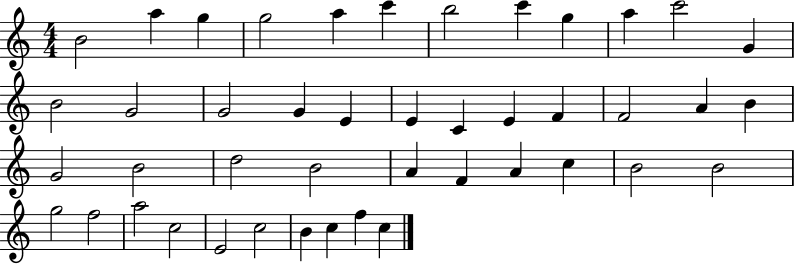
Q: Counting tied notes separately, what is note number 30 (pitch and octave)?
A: F4